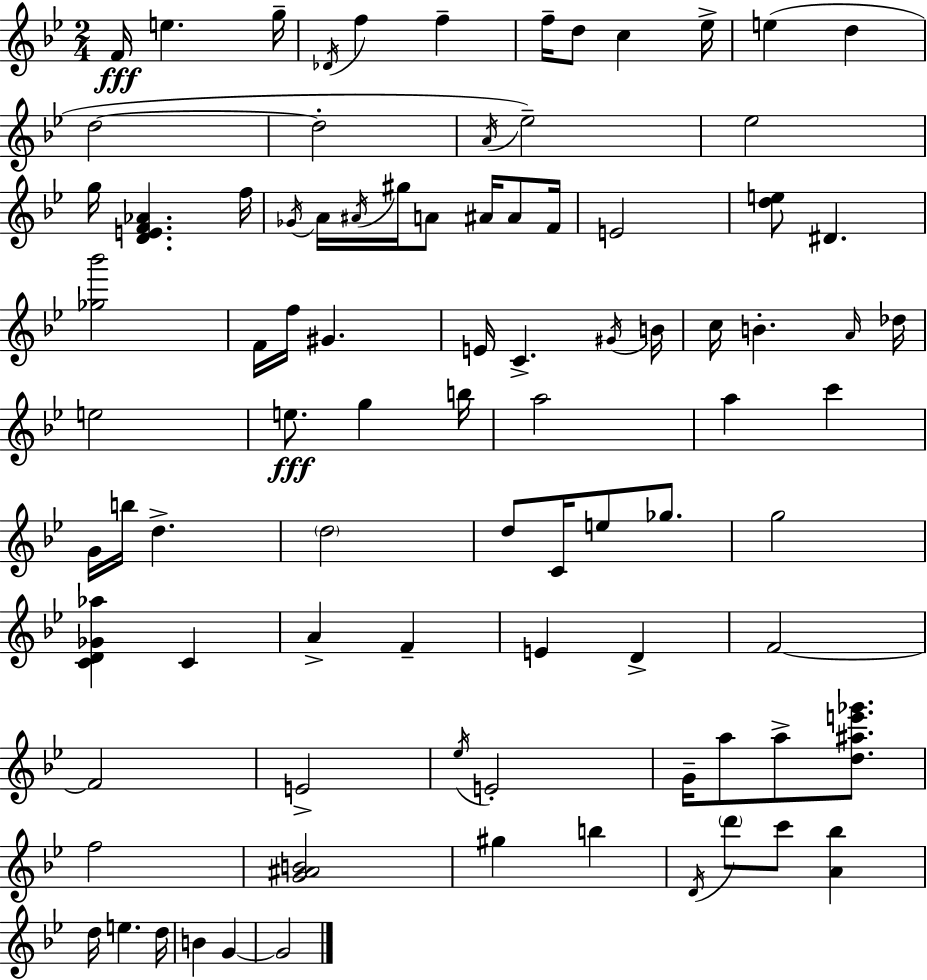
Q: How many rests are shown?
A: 0